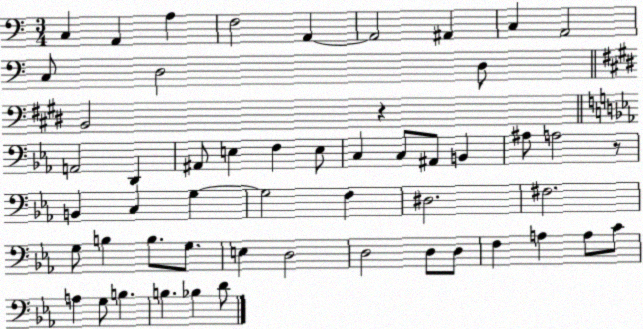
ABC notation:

X:1
T:
M:3/4
L:1/8
K:C clef=bass
C,2 A,,2 A,2 | F,4 A,,2- | A,,4 ^A,,2 | C,2 A,,4 |
C, D,4 D, ||
K:E clef=bass
B,,4 z2 ||
K:Eb clef=bass
=A,,4 D,,2 | ^A,, =E,2 F,2 =E, | C,2 C, ^A,, =B,,2 | ^A, =A,4 z |
=B,,2 C,2 G,2- | G,4 F,2 | ^D,6 | ^F,6 |
G, =B,2 =B,3/2 G,3/2 | =E,2 D,4 | D,4 D, D, | F,2 =A,2 =A, C |
=A,2 G, =B,3 | =B,3 _B,2 D |]